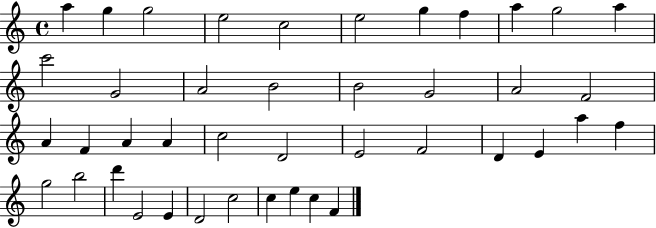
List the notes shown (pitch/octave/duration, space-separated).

A5/q G5/q G5/h E5/h C5/h E5/h G5/q F5/q A5/q G5/h A5/q C6/h G4/h A4/h B4/h B4/h G4/h A4/h F4/h A4/q F4/q A4/q A4/q C5/h D4/h E4/h F4/h D4/q E4/q A5/q F5/q G5/h B5/h D6/q E4/h E4/q D4/h C5/h C5/q E5/q C5/q F4/q